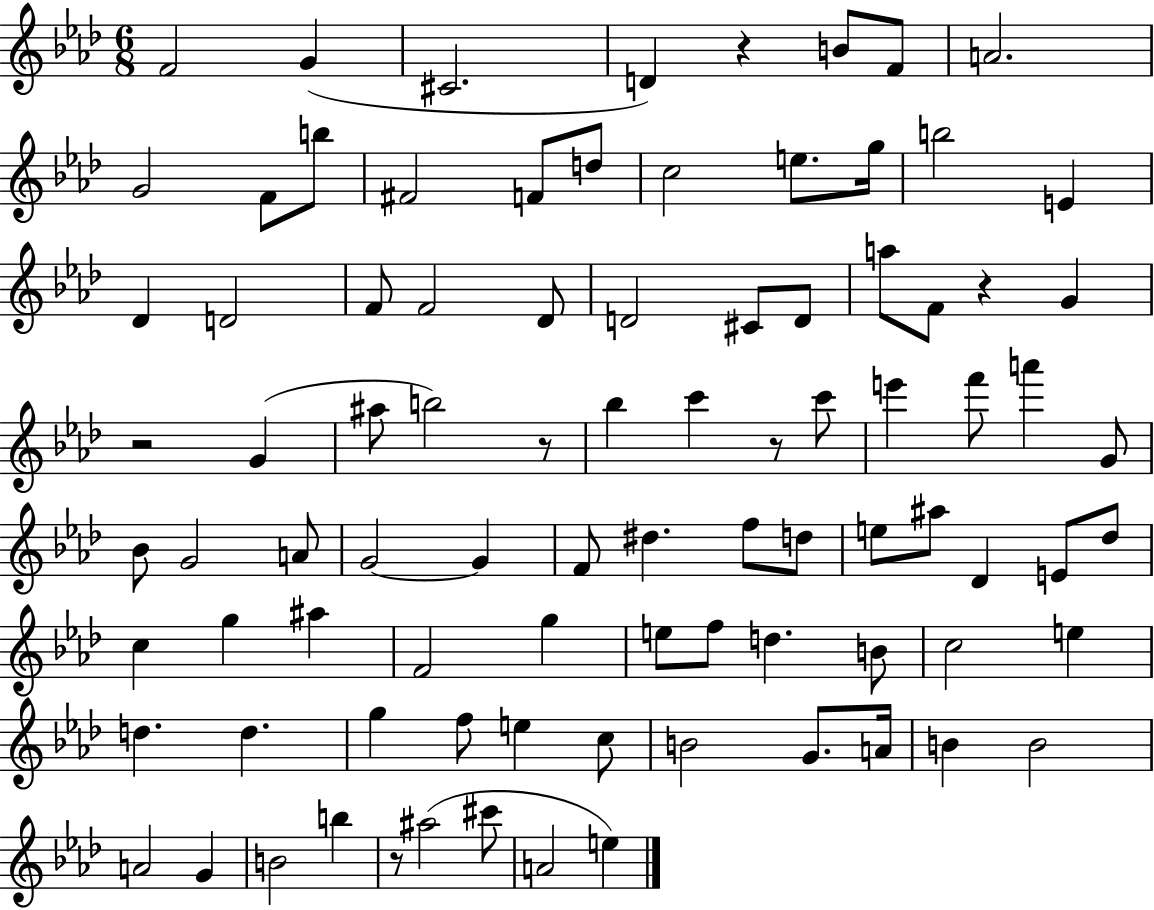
{
  \clef treble
  \numericTimeSignature
  \time 6/8
  \key aes \major
  f'2 g'4( | cis'2. | d'4) r4 b'8 f'8 | a'2. | \break g'2 f'8 b''8 | fis'2 f'8 d''8 | c''2 e''8. g''16 | b''2 e'4 | \break des'4 d'2 | f'8 f'2 des'8 | d'2 cis'8 d'8 | a''8 f'8 r4 g'4 | \break r2 g'4( | ais''8 b''2) r8 | bes''4 c'''4 r8 c'''8 | e'''4 f'''8 a'''4 g'8 | \break bes'8 g'2 a'8 | g'2~ g'4 | f'8 dis''4. f''8 d''8 | e''8 ais''8 des'4 e'8 des''8 | \break c''4 g''4 ais''4 | f'2 g''4 | e''8 f''8 d''4. b'8 | c''2 e''4 | \break d''4. d''4. | g''4 f''8 e''4 c''8 | b'2 g'8. a'16 | b'4 b'2 | \break a'2 g'4 | b'2 b''4 | r8 ais''2( cis'''8 | a'2 e''4) | \break \bar "|."
}